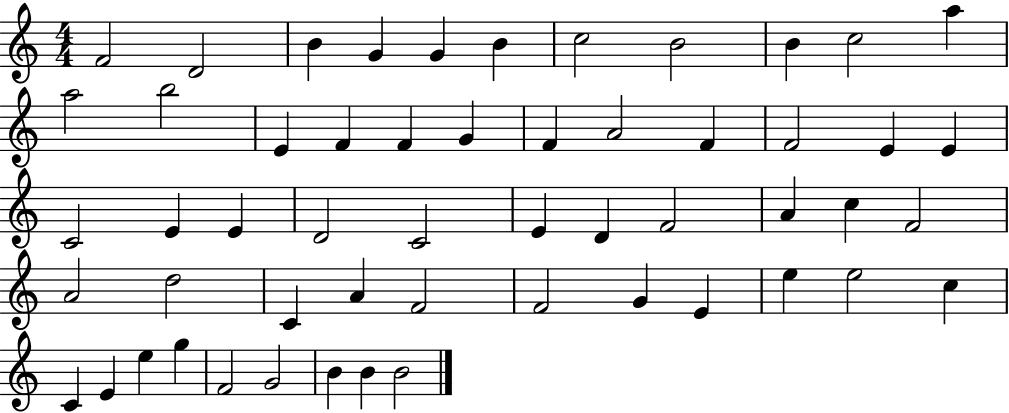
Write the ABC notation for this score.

X:1
T:
M:4/4
L:1/8
K:C
F4 D4 | B2 G2 G2 B2 | c4 B4 | B2 c4 a2 |
a4 b4 | E2 F2 F2 G2 | F2 A4 F2 | F4 E2 E2 |
C4 E2 E2 | D4 C4 | E2 D2 F4 | A2 c2 F4 |
A4 d4 | C2 A2 F4 | F4 G2 E2 | e2 e4 c2 |
C2 E2 e2 g2 | F4 G4 | B2 B2 B4 |]